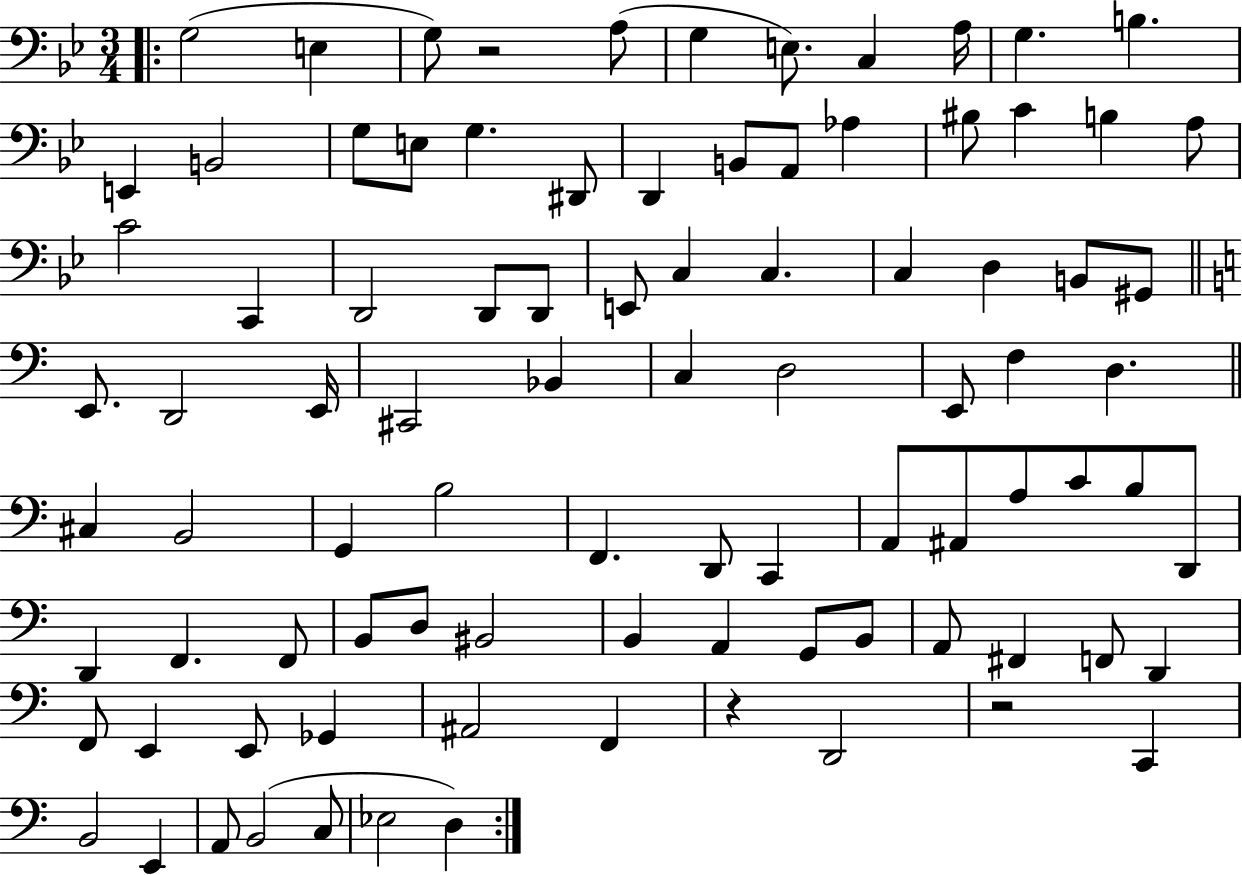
X:1
T:
M:3/4
L:1/8
K:Bb clef=bass
|: (G,4 =E,2 | G,) z4 (A, | G,2 =E,3/2) C,2 A,/2 | G,3 =B,3 |
=E,,2 =B,,4 | G, =E, G,3 ^D,, | D,,2 =B,, A,, _A,2 | ^B, C2 =B,2 A, |
C4 C,,2 | D,,4 D,, D,, | =E,, C,2 C,3 | C,2 D,2 =B,, ^G,, ||
K:Am clef=bass
E,,3/2 D,,4 E,,/2 | ^C,,4 _B,,2 | C,2 D,4 | E,, F,2 D,3 ||
K:C clef=bass
^C,2 B,,4 | G,,2 B,4 | F,,3 D,, C,,2 | A,, ^A,, =A, C B, D,, |
D,,2 F,,3 F,, | B,, D, ^B,,4 | B,,2 A,,2 G,, B,, | A,, ^F,,2 =F,, D,,2 |
F,, E,,2 E,, _G,,2 | ^A,,4 F,,2 | z2 D,,4 | z4 C,,2 |
B,,4 E,,2 | A,, (B,,4 C, | _E,4 D,2) :|